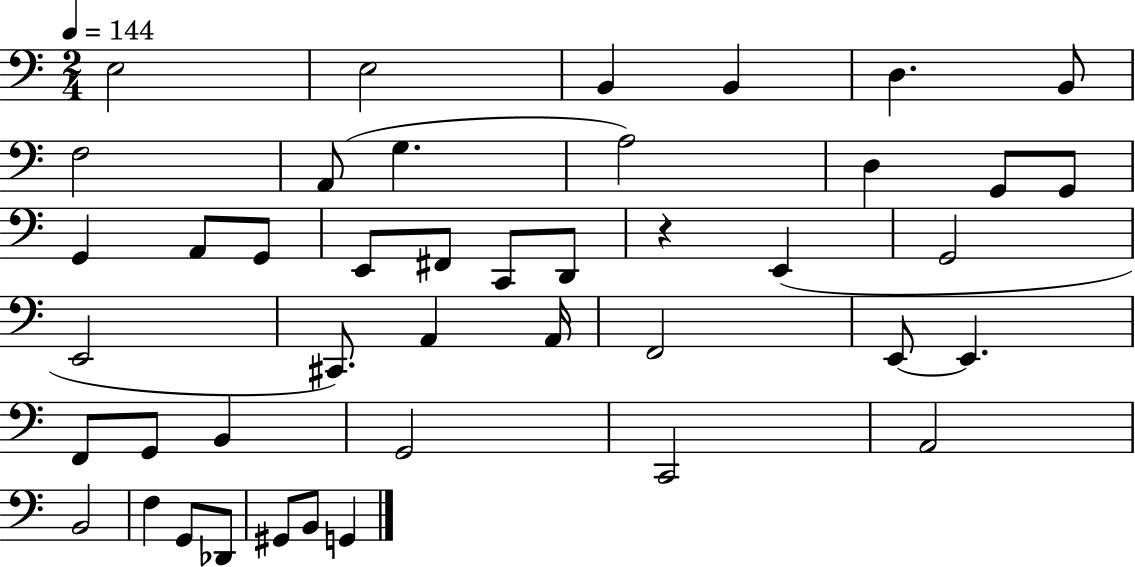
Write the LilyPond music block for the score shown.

{
  \clef bass
  \numericTimeSignature
  \time 2/4
  \key c \major
  \tempo 4 = 144
  e2 | e2 | b,4 b,4 | d4. b,8 | \break f2 | a,8( g4. | a2) | d4 g,8 g,8 | \break g,4 a,8 g,8 | e,8 fis,8 c,8 d,8 | r4 e,4( | g,2 | \break e,2 | cis,8.) a,4 a,16 | f,2 | e,8~ e,4. | \break f,8 g,8 b,4 | g,2 | c,2 | a,2 | \break b,2 | f4 g,8 des,8 | gis,8 b,8 g,4 | \bar "|."
}